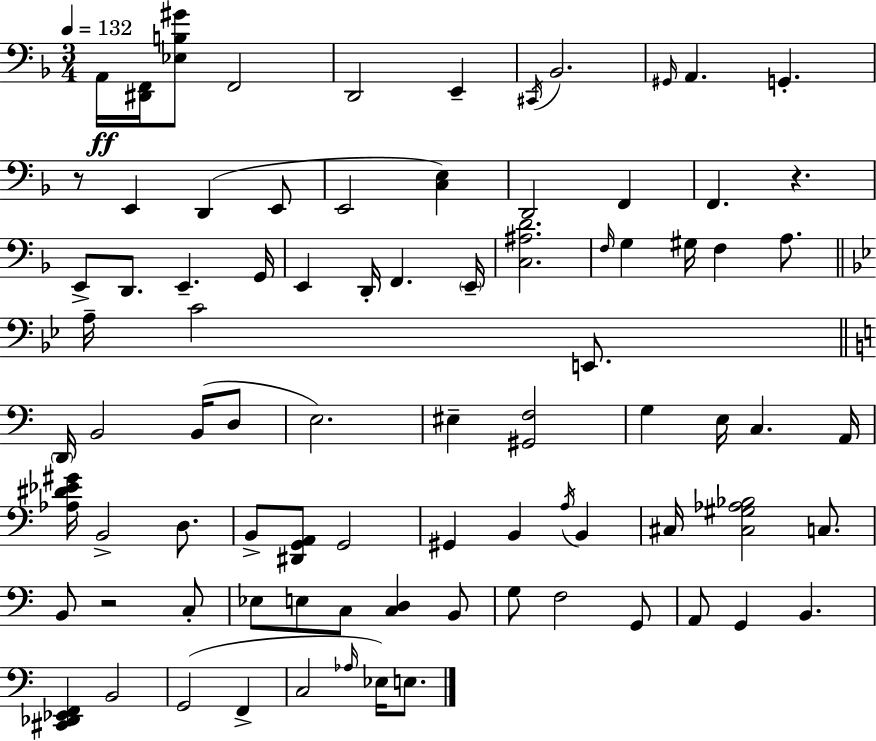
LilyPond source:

{
  \clef bass
  \numericTimeSignature
  \time 3/4
  \key d \minor
  \tempo 4 = 132
  a,16\ff <dis, f,>16 <ees b gis'>8 f,2 | d,2 e,4-- | \acciaccatura { cis,16 } bes,2. | \grace { gis,16 } a,4. g,4.-. | \break r8 e,4 d,4( e,8 | e,2 <c e>4) | d,2 f,4 | f,4. r4. | \break e,8-> d,8. e,4.-- g,16 | e,4 d,16-. f,4. \parenthesize e,16-- | <c ais d'>2. | \grace { f16 } g4 gis16 f4 a8. | \break \bar "||" \break \key bes \major a16-- c'2 e,8. | \bar "||" \break \key c \major \parenthesize d,16 b,2 b,16( d8 | e2.) | eis4-- <gis, f>2 | g4 e16 c4. a,16 | \break <aes dis' ees' gis'>16 b,2-> d8. | b,8-> <dis, g, a,>8 g,2 | gis,4 b,4 \acciaccatura { a16 } b,4 | cis16 <cis gis aes bes>2 c8. | \break b,8 r2 c8-. | ees8 e8 c8 <c d>4 b,8 | g8 f2 g,8 | a,8 g,4 b,4. | \break <cis, des, ees, f,>4 b,2 | g,2( f,4-> | c2 \grace { aes16 }) ees16 e8. | \bar "|."
}